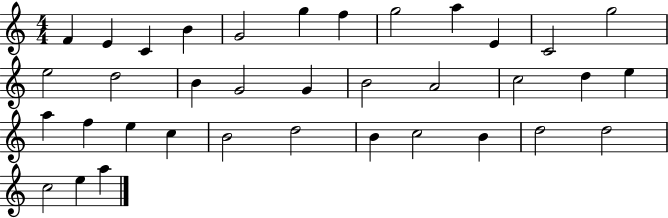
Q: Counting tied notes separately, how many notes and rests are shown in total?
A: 36